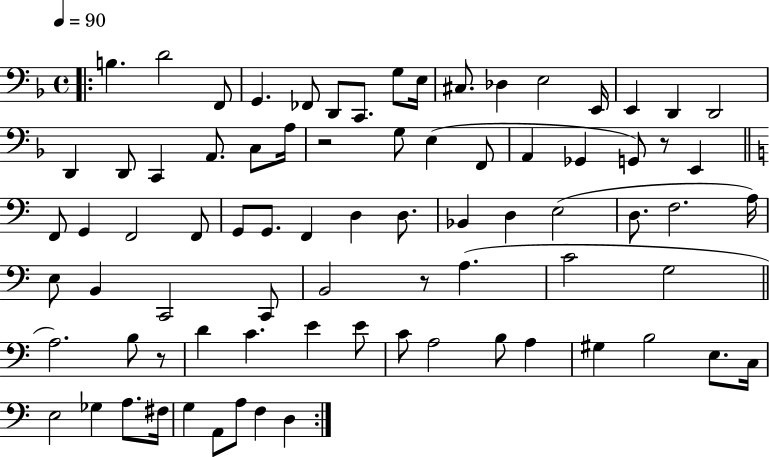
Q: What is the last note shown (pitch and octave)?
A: D3